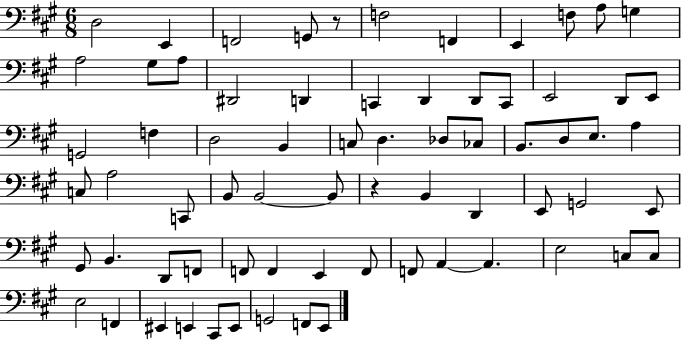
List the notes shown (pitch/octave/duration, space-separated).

D3/h E2/q F2/h G2/e R/e F3/h F2/q E2/q F3/e A3/e G3/q A3/h G#3/e A3/e D#2/h D2/q C2/q D2/q D2/e C2/e E2/h D2/e E2/e G2/h F3/q D3/h B2/q C3/e D3/q. Db3/e Cb3/e B2/e. D3/e E3/e. A3/q C3/e A3/h C2/e B2/e B2/h B2/e R/q B2/q D2/q E2/e G2/h E2/e G#2/e B2/q. D2/e F2/e F2/e F2/q E2/q F2/e F2/e A2/q A2/q. E3/h C3/e C3/e E3/h F2/q E#2/q E2/q C#2/e E2/e G2/h F2/e E2/e